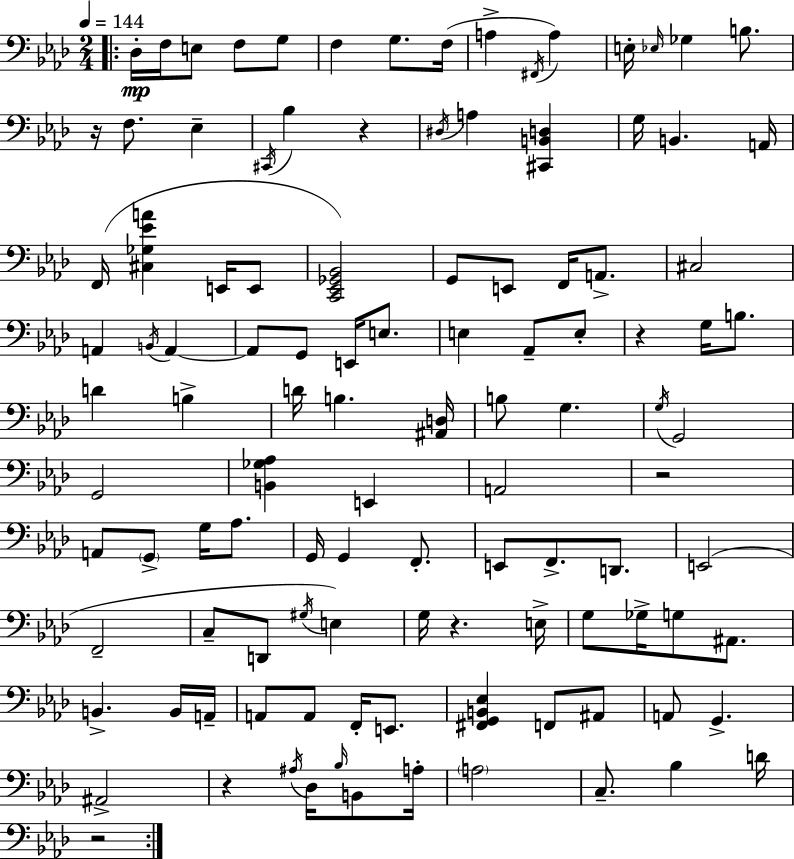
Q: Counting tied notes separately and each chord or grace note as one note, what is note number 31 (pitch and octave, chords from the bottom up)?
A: G2